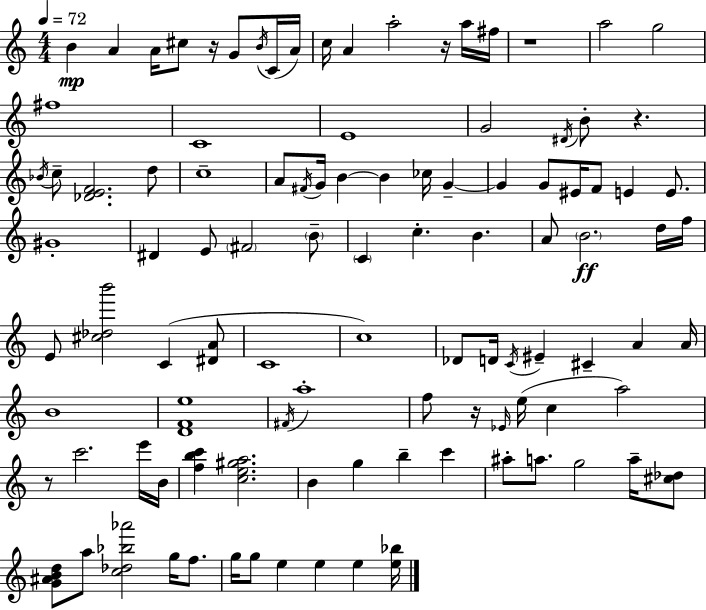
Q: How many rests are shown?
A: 6